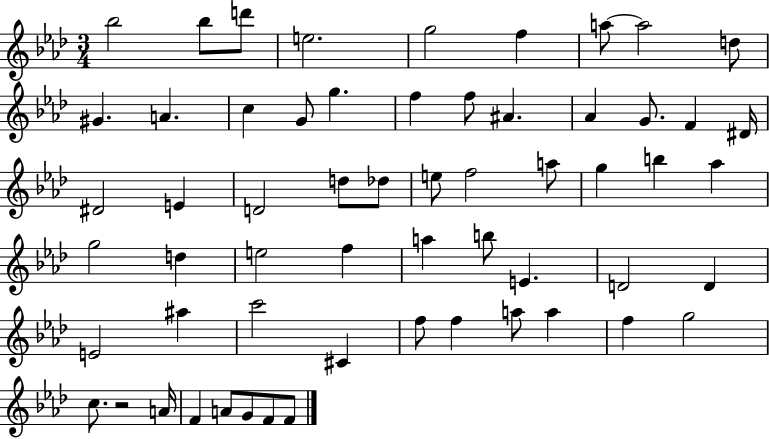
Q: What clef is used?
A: treble